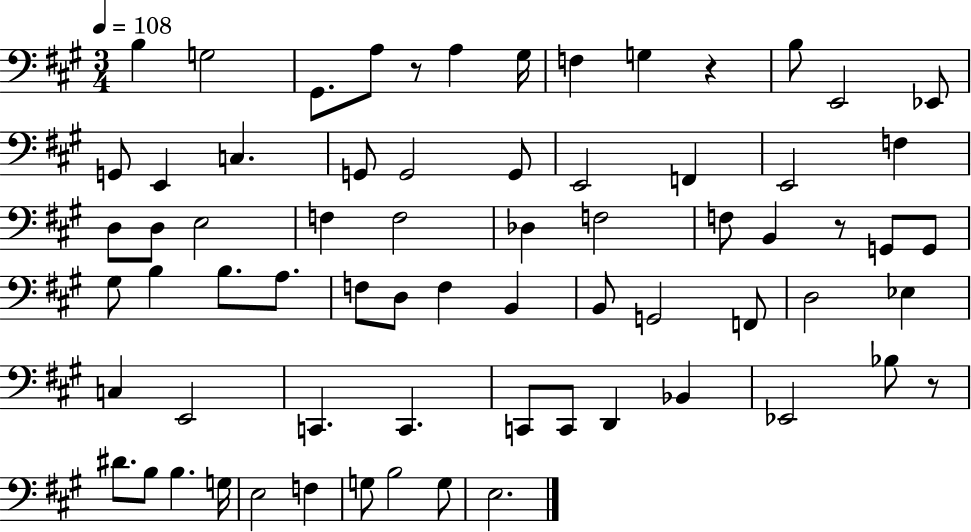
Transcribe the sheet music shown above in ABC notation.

X:1
T:
M:3/4
L:1/8
Q:1/4=108
K:A clef=bass
B,2 =G,4 | G,,3/2 A, z A,2 G,/2 | =F,2 =G,2 z2 | B, E,,4 _E,, |
=G,, E,,2 =C,3 | =G,, =G,,4 =G,, | E,,4 =F,,2 | E,,4 =F,2 |
D, D, E,4 | =F,2 =F,4 | _D,2 =F,4 | =F, B,,2 z =G,, =G,, |
G, B,2 B,3/2 A,3/2 | =F, D, =F,2 B,,2 | B,, =G,,4 =F,, | D,4 _E,2 |
=C,2 E,,4 | =C,,3 =C,,3 | =C,, =C,, D,,2 _B,,2 | _E,,4 _B, z |
^D3/2 B, B,3 =G,/2 | E,4 =F,2 | =G, B,4 =G, | E,6 |]